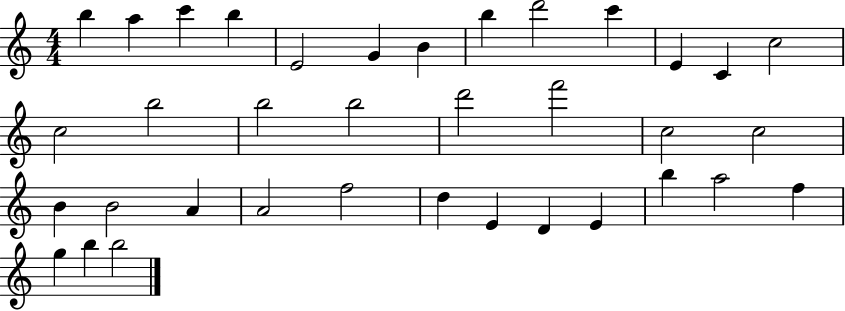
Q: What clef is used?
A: treble